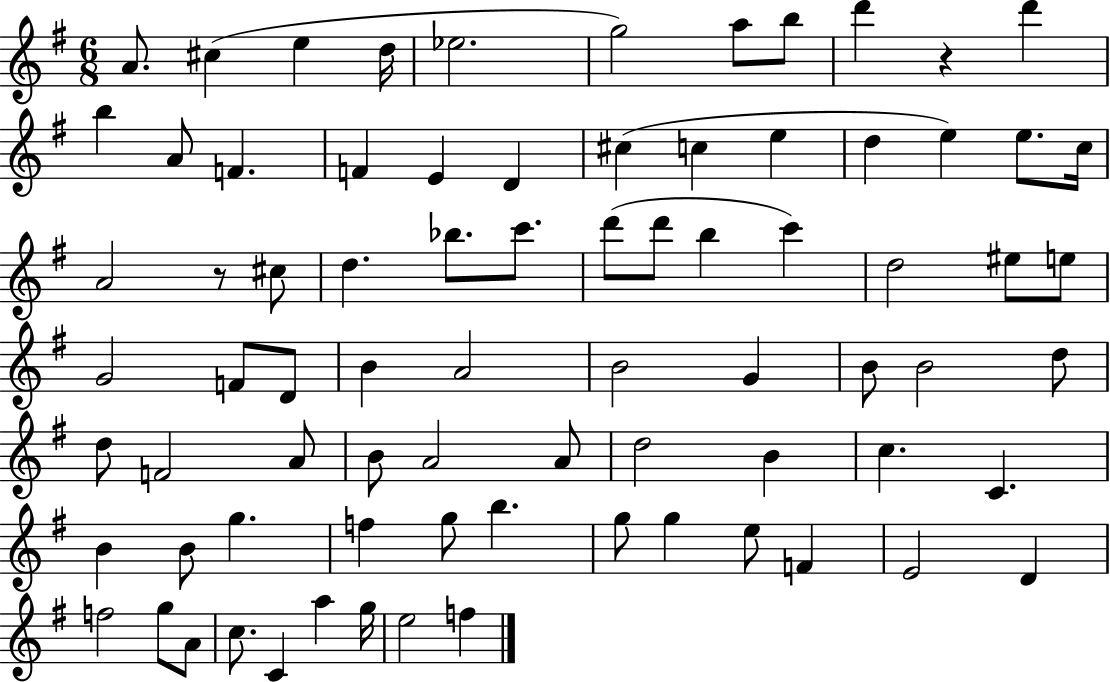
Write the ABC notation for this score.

X:1
T:
M:6/8
L:1/8
K:G
A3/2 (^c2 e2 d/2 | _e6 | g4) a b | d'2 z2 d'2 |
b2 A =F3 | =F2 E2 D2 | (^c2 =c2 e2 | d2 e2) e3/2 c/2 |
A4 z ^c | d3 _b3/2 c'3/2 | (d' d' b2 c'2) | d4 ^e =e |
G4 =F D | B2 A4 | B4 G2 | B B4 d |
d =F4 A | B A4 A | d4 B2 | c3 C3 |
B2 B g3 | =f2 g b3 | g g2 e =F2 | E4 D2 |
=f4 g A | c3/2 C2 a2 g/2 | e4 =f2 |]